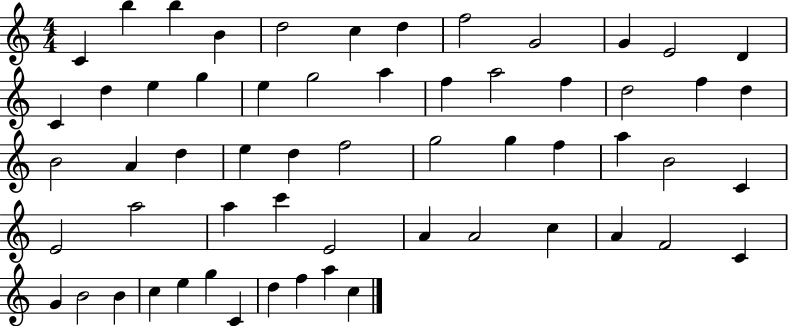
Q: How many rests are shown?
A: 0